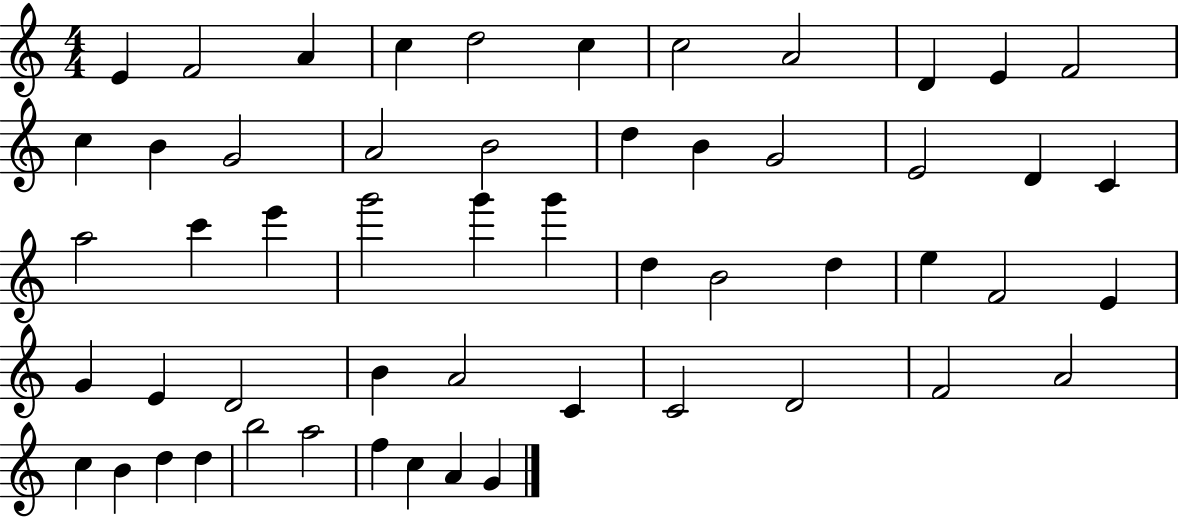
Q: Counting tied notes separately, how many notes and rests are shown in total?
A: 54